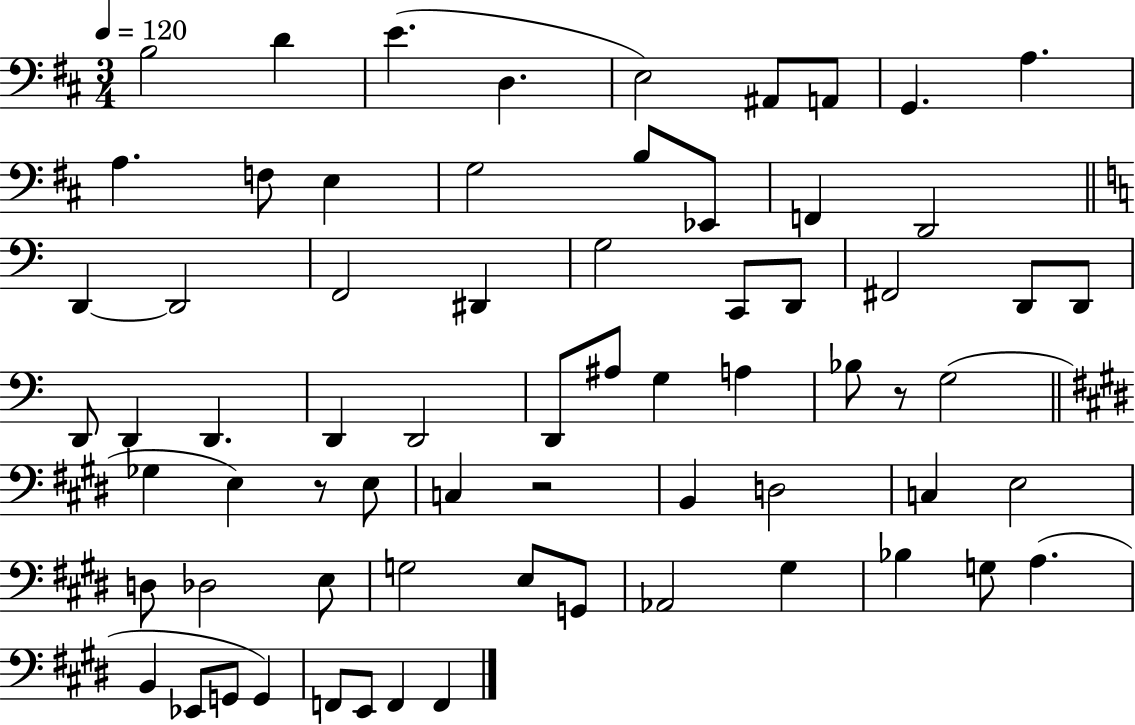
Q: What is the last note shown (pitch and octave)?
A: F2